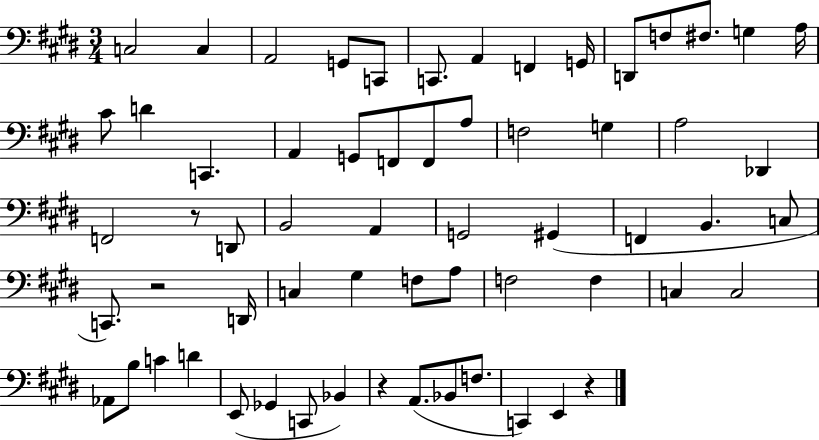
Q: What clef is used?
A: bass